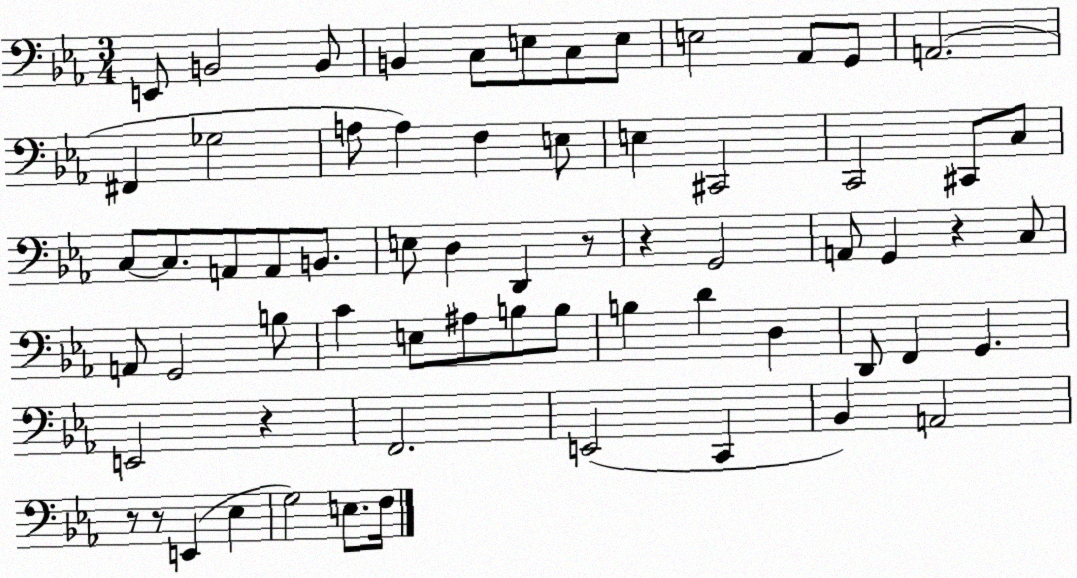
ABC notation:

X:1
T:
M:3/4
L:1/8
K:Eb clef=bass
=E,, =B,,4 =B,, | =B,,2 C, =E, C, =E, | =E,4 A,, G,, | (=A,,6 |
^F,,2 _G,4 | =A, =A,2) F,2 =E, | =E,2 ^C,,4 | C,,4 ^C,, =C, |
C,- C,3/2 =A,, =A,, =B,,3/2 | =E, D,2 D,,2 z | z2 G,,4 | =A,, G,,2 z2 C, |
=A,, G,,4 =B, | C2 =E, ^A, =B, =B, | =B,2 D2 D,2 | D,, F,,2 G,,3 |
=E,,4 z2 | F,,6 | (=E,,4 C,,2 | B,,2) =A,,4 |
z z (=E,,2 _E,2 | G,4) =E,3/2 F,/2 |]